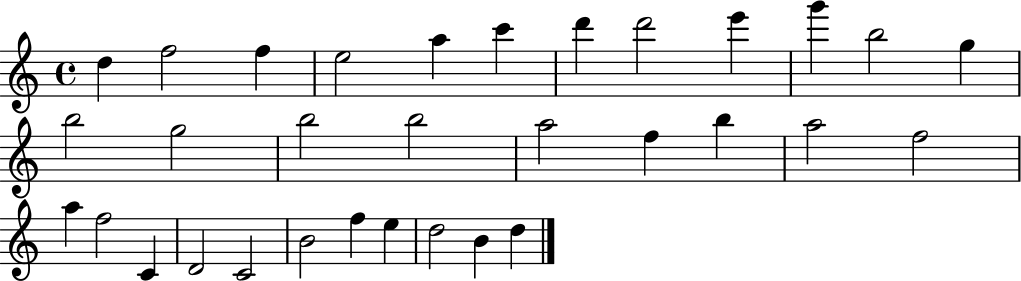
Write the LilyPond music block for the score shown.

{
  \clef treble
  \time 4/4
  \defaultTimeSignature
  \key c \major
  d''4 f''2 f''4 | e''2 a''4 c'''4 | d'''4 d'''2 e'''4 | g'''4 b''2 g''4 | \break b''2 g''2 | b''2 b''2 | a''2 f''4 b''4 | a''2 f''2 | \break a''4 f''2 c'4 | d'2 c'2 | b'2 f''4 e''4 | d''2 b'4 d''4 | \break \bar "|."
}